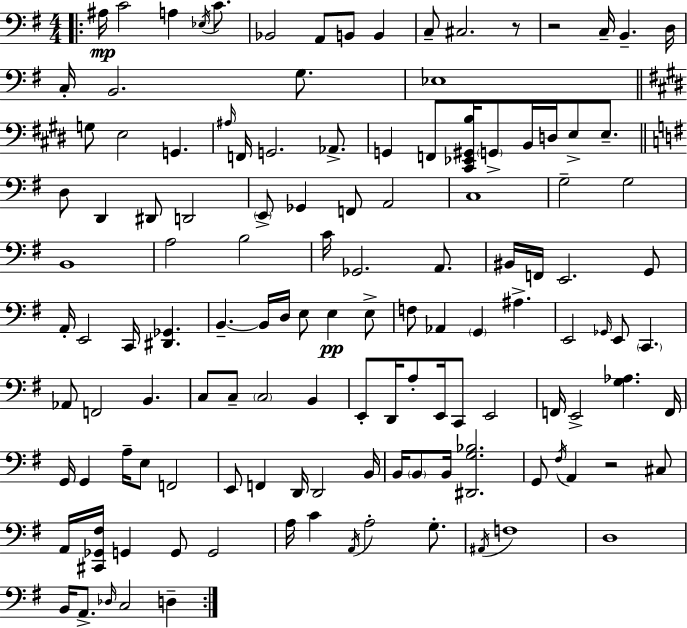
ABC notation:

X:1
T:
M:4/4
L:1/8
K:G clef=bass
|: !mp!^A,/2 C4 =A,2 {/_E,/2} C3/2 | _B,,4 A,, =B,, =B,,2 | !tenuto!C, ^C,6 z | z4 !tenuto!C,/2 !tenuto!B,,3 D,/2 |
.C,/2 B,,6 G,3/2 | _E,8 ||
K:E clef=bass
=G, E,4 =G,,3 | {^A,/2} =F,,/2 =G,,6 !accent!_A,,3/2 | =G,,2 =F,, [C,,_E,,^G,,B,]/2 !accent!=G,, B,,/2 =D,/2 !accent!=E, !tenuto!=E,3/2 ||
K:G clef=bass
D, D,,2 ^D,, =D,,4 | !accent!E,, _G,,2 =F,, A,,4 | C,8 | !tenuto!G,4 G,4 |
B,,8 | A,4 B,4 | C/2 _G,,6 A,,3/2 | ^B,,/2 =F,,/2 E,,6 G,, |
.A,,/2 E,,4 C,,/2 [^D,,_G,,]3 | !tenuto!B,,3- B,,/2 D,/2 E, !pp!E,2 !accent!E, | =F, _A,,2 G,,2 !accent!^A,3 | E,,4 {_G,,/2} E,, C,,3 |
_A,, =F,,4 B,,3 | C, !tenuto!C, C,4 B,,2 | .E,, D,,/2 .A, E,,/2 C,, E,,4 | =F,,/2 !accent!E,,4 [G,_A,]3 =F,,/2 |
G,,/2 G,,2 !tenuto!A,/2 E, =F,,4 | E,, =F,,2 D,,/2 D,,4 B,,/2 | B,,/2 B,, B,,/2 [^D,,G,_B,]6 | G,, {/F,/2} A,,2 z4 ^C, |
A,,/2 [^C,,_G,,F,]/2 =G,,2 =G,, =G,,4 | A,/2 C2 {/A,,/2} .A,4 .G,3/2 | {/^A,,/2} =F,8 | D,8 |
B,,/2 !accent!A,,3/2 {_D,/2} C,4 !tenuto!=D,2 :|